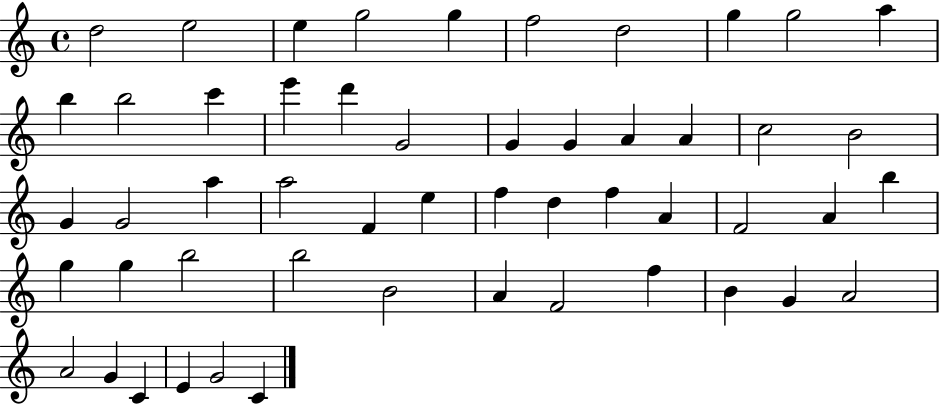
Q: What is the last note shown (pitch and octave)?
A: C4